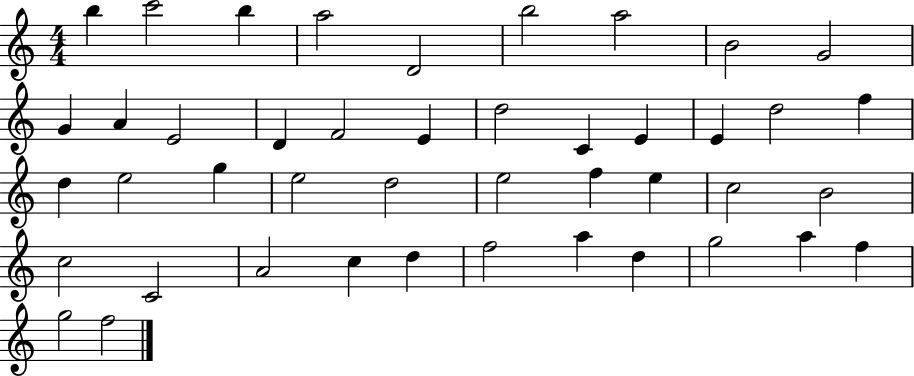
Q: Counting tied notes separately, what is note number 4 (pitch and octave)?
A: A5